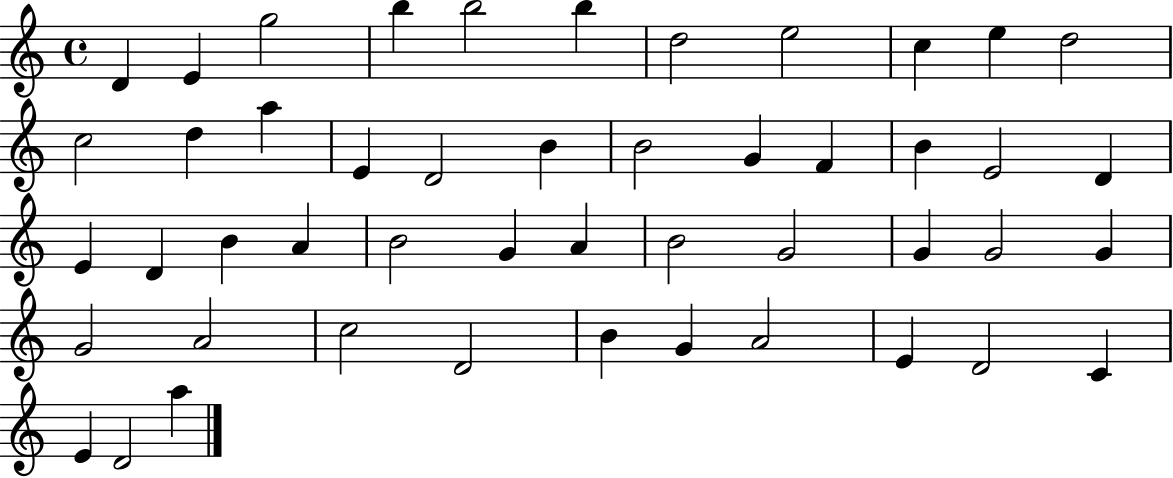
X:1
T:
M:C
L:1/8
K:C
D2 E2 g4 | b2 b4 b2 | d4 e4 | c2 e2 d4 |
c4 d2 a2 | E2 D4 B2 | B4 G2 F2 | B2 E4 D2 |
E2 D2 B2 A2 | B4 G2 A2 | B4 G4 | G2 G4 G2 |
G4 A4 | c4 D4 | B2 G2 A4 | E2 D4 C2 |
E2 D4 a2 |]